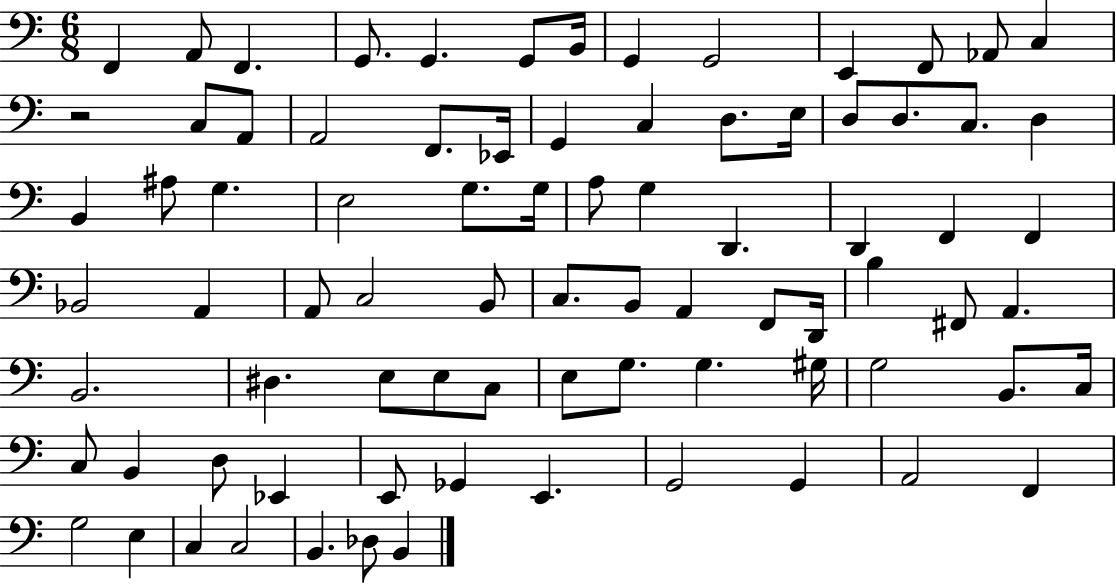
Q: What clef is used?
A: bass